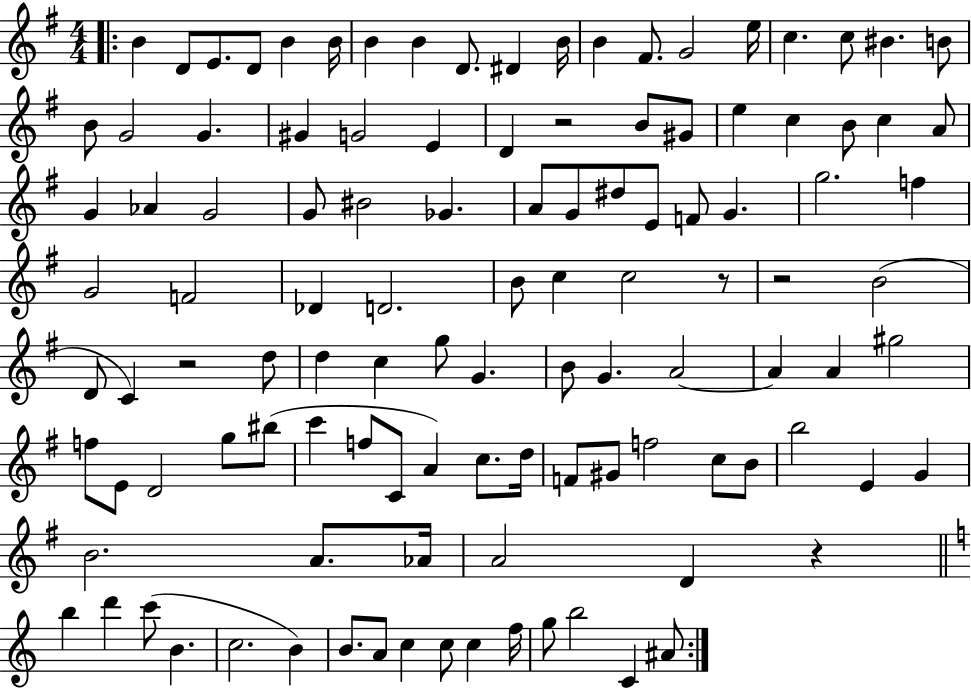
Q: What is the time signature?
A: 4/4